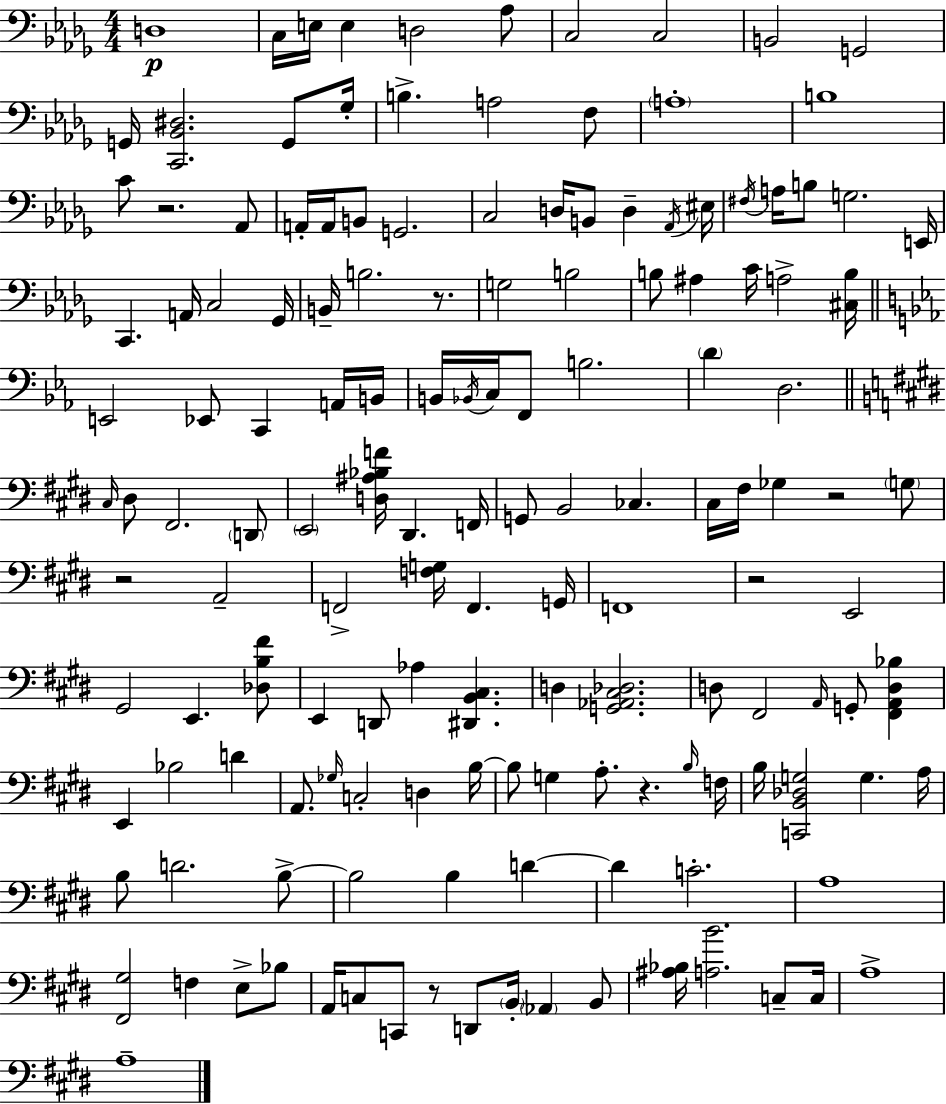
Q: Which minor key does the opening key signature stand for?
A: Bb minor